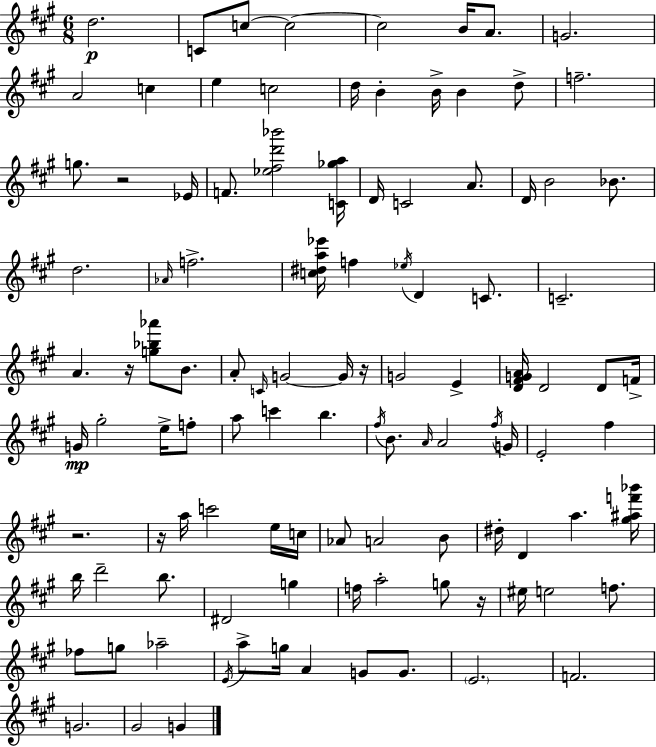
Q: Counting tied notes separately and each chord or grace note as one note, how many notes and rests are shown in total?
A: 108